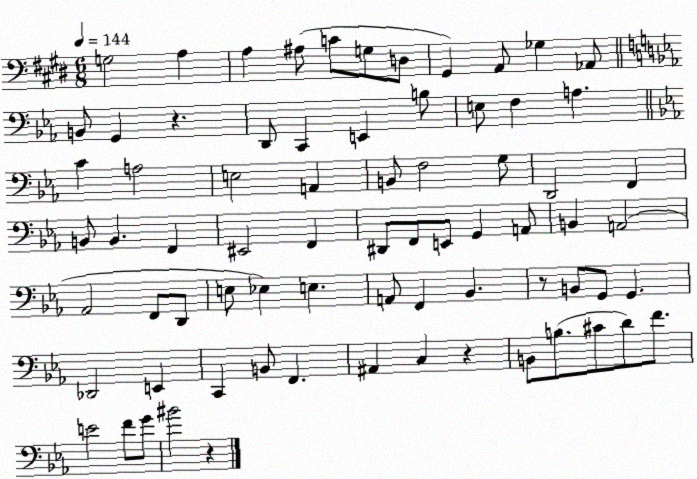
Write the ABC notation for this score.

X:1
T:
M:6/8
L:1/8
Q:1/4=144
K:E clef=bass
=G,4 A,2 | A,2 (^A, =C =G, =D, | G,,2) A,, _G,2 _A,, ||
K:Cm clef=bass
=B,, G,,2 z3 | D,, C,,2 =E,,2 =B, | =E, F,2 =A,3 ||
K:Eb clef=bass
C2 =A,4 | =E,4 =A,,2 | =B,, F,4 G, | D,,4 F,,2 |
=B,, =B,,3 F,,2 | ^E,,4 F,,2 | ^D,, F,, =E,, G,,2 =A,, | =B,,2 (=A,,4 |
A,,4 F,, D,, | =E, _E,2) =E,3 | =A,, F,,2 B,,3 | z =B,, G,, G,,3 |
_D,,4 =E,,2 | C,,2 =B,, F,,3 | ^A,,2 C,2 z2 | =B,, (=B,3/2 ^C D) F3/2 |
=E4 F G | ^B4 z2 |]